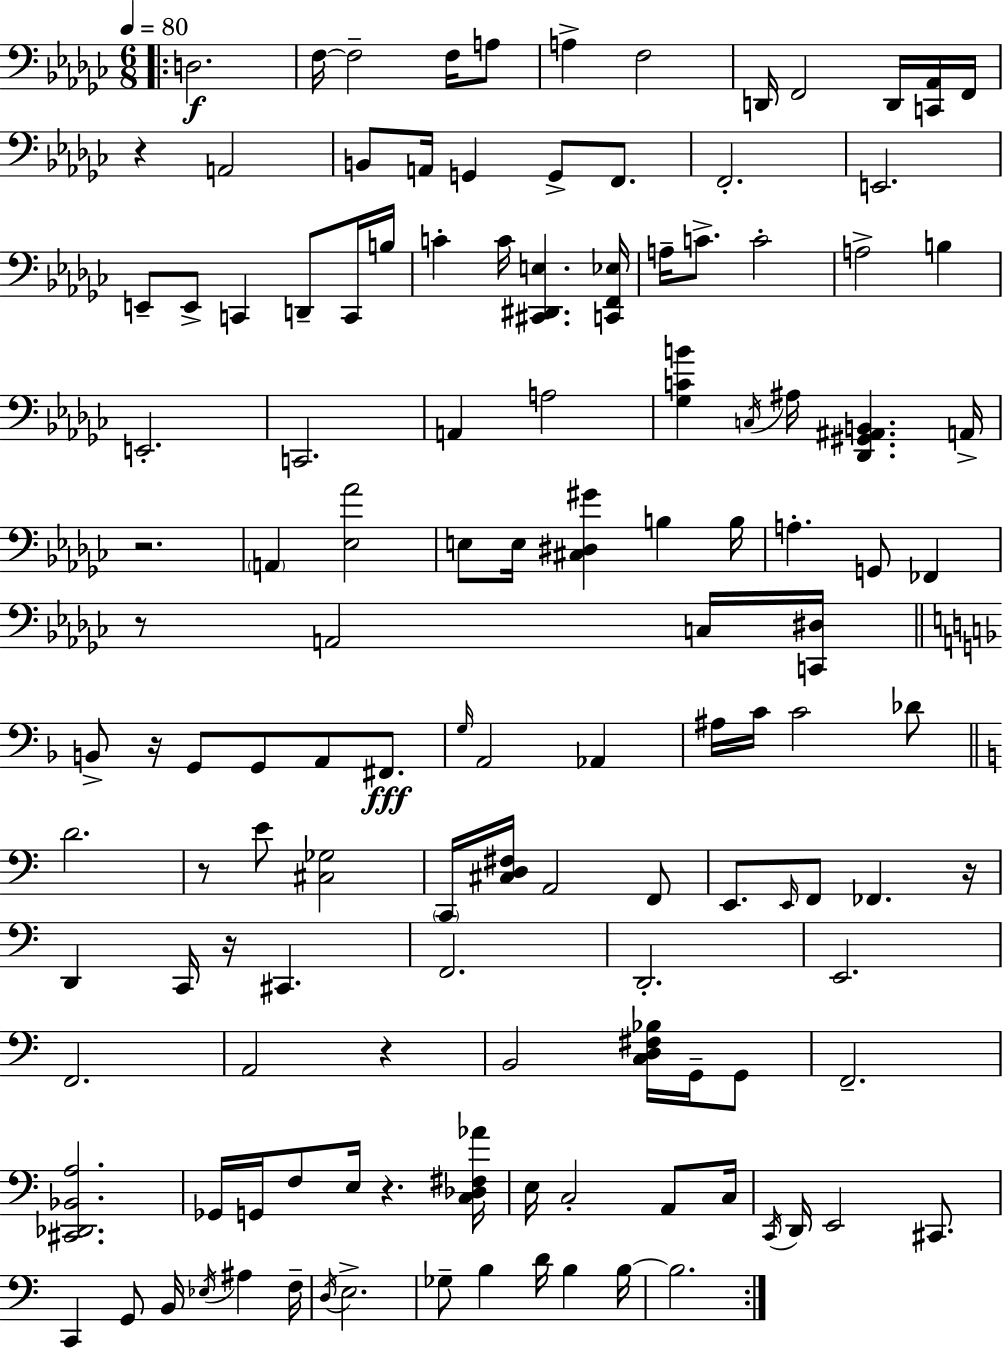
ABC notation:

X:1
T:
M:6/8
L:1/8
Q:1/4=80
K:Ebm clef=bass
|: !f!=D,6 | F,/2- !tenuto!F,4 F,/2 =A, | !accent!=A,2 F,4 | =D,,/2 F,,4 =D,,/2 [=C,,A,,]/2 F,,/2 |
z2 =A,,4 | =B,, =A,,/2 =G,,2 !accent!=G,, F,,3/2 | .F,,6 | =E,,6 |
!tenuto!=E,, !accent!=E,, =C,,2 !tenuto!=D,, =C,,/2 =B,/2 | .=C2 =C/2 [^C,,^D,,=E,]3 [=C,,F,,_E,]/2 | !tenuto!=A,/2 !accent!=C3/2 .=C4 | !accent!=A,4 =B,2 |
.=E,,6 | =C,,6 | =A,,2 =A,4 | [G,=C=B]2 {/=C,/2} ^A,/2 [D,,^G,,^A,,=B,,]3 !accent!=A,,/2 |
z6 | =A,,2 [E,_A]4 | =E, =E,/2 [^C,^D,^G]2 =B,2 =B,/2 | .=A,3 =G,, _F,,2 |
z =A,,4 =C,/2 [=C,,^D,]/2 ||
K:F clef=bass
!accent!=B,, z/2 G,, G,, A,, !fff!^F,,3/2 | {G,/2} A,,4 _A,,2 | ^A,/2 C/2 C4 _D ||
K:C clef=bass
D6 | z E [^C,_G,]4 | C,,/2 [^C,D,^F,]/2 A,,4 =F,, | E,,3/2 {E,,/2} F,, _F,,3 z/2 |
D,,2 C,,/2 z/2 ^C,,3 | F,,6 | .D,,6 | E,,6 |
F,,6 | A,,4 z2 | B,,4 [C,D,^F,_B,]/2 !tenuto!G,,/2 G,, | !tenuto!F,,6 |
[^C,,_D,,_B,,A,]6 | _G,,/2 =G,,/2 F, E,/2 z3 [C,_D,^F,_A]/2 | E,/2 .C,4 A,, C,/2 | {/C,,/2} D,,/2 E,,4 ^C,,3/2 |
C,,2 G,, B,,/2 {/_E,/2} ^A,2 !tenuto!F,/2 | {/D,/2} !accent!E,6 | !tenuto!_G, B,2 D/2 B,2 B,/2- | B,6 :|